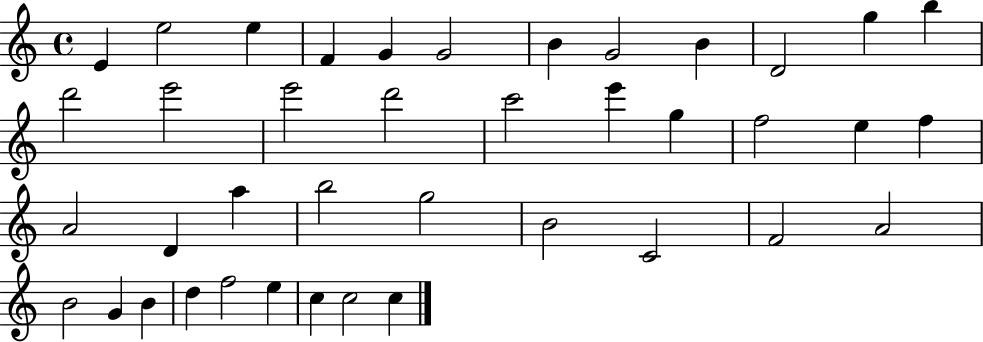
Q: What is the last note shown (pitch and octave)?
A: C5